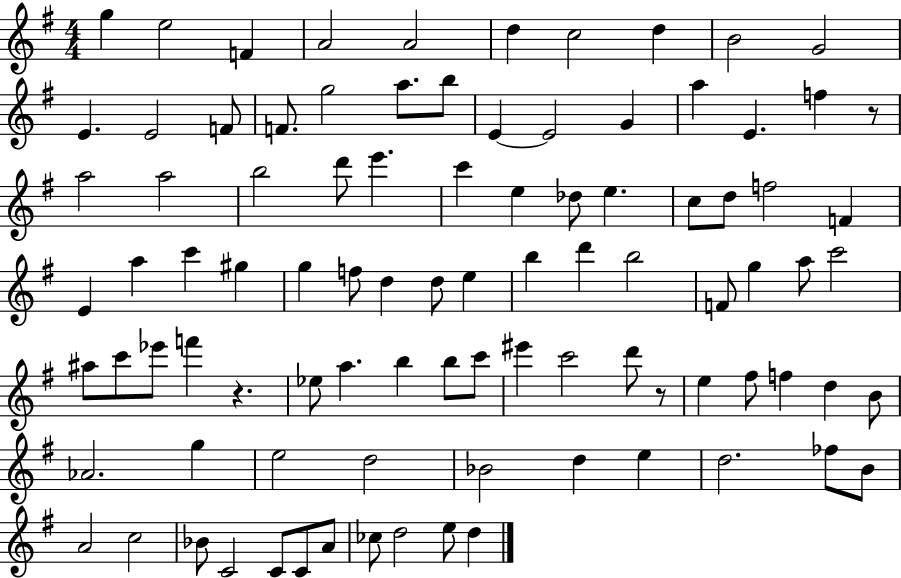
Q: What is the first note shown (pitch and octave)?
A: G5